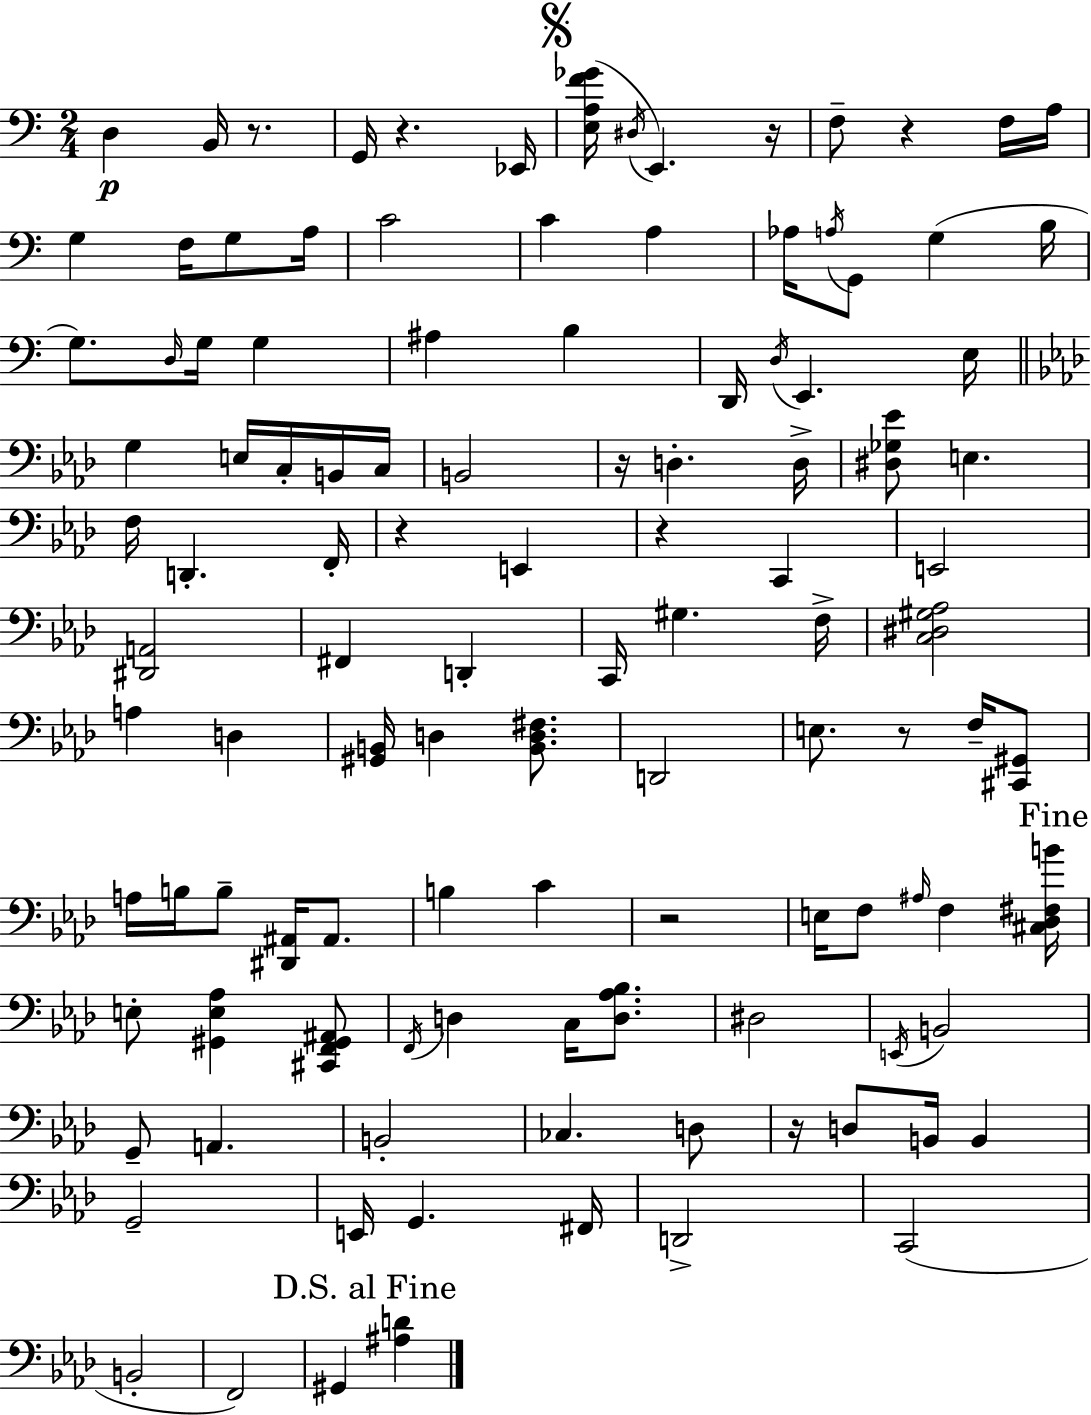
X:1
T:
M:2/4
L:1/8
K:Am clef=bass
!p!D,2 B,,/2 z3/2 | G,,/2 z3 _E,,/2 !segno!| ([E,A,F_G]/2 {/^D,/2} E,,3) z/2 | !tenuto!F, z2 F,/2 A,/2 |
G,2 F,/2 G, A,/2 | C4 | C2 A,2 | _A,/2 {/=A,/2} G,, (G,2 B,/2 |
G,3/2) {D,/2} G,/2 G,2 | ^A,2 B,2 | D,,/2 {/D,/2} E,,3 E,/2 ||
K:Ab clef=bass
G,2 =E,/2 .C,/2 =B,,/2 C,/2 | =B,,4 | z/2 .=D,3 !accent!=D,/2 | [^D,_G,E] =E,3 |
F,/2 .=D,,3 .F,,/2 | z2 =E,,2 | z2 C,,2 | =E,,4 |
[^D,,=A,,]4 | ^F,,2 .=D,,2 | C,,/2 ^G,3 !accent!F,/2 | [C,^D,^G,A,]4 |
=A,2 =D,2 | [^G,,=B,,]/2 =D,2 [=B,,=D,^F,]3/2 | =D,,4 | =E,3/2 z !tenuto!F,/2 [^C,,^G,,] |
=A,/2 =B,/2 !tenuto!=B, [^D,,^A,,]/2 ^A,,3/2 | =B,2 C2 | z4 | =E,/2 F, {^A,/2} F,2 [^C,D,^F,=B]/2 "^Fine"|
.=E, [^G,,=E,A,]2 [^C,,F,,^G,,^A,,] | {/F,,/2} =D,2 C,/2 [=D,A,B,]3/2 | ^D,4 | {/=E,,/2} =B,,4 |
!tenuto!G,, =A,,3 | .=B,,4 | _C,3 =D, | z/2 =D, =B,,/2 =B,,2 |
!tenuto!G,,4 | =E,,/2 G,,3 ^F,,/2 | !accent!=D,,4 | (C,,4 |
.=B,,4 | F,,4) | ^G,,2 [^A,=D]2 "^D.S. al Fine"|]